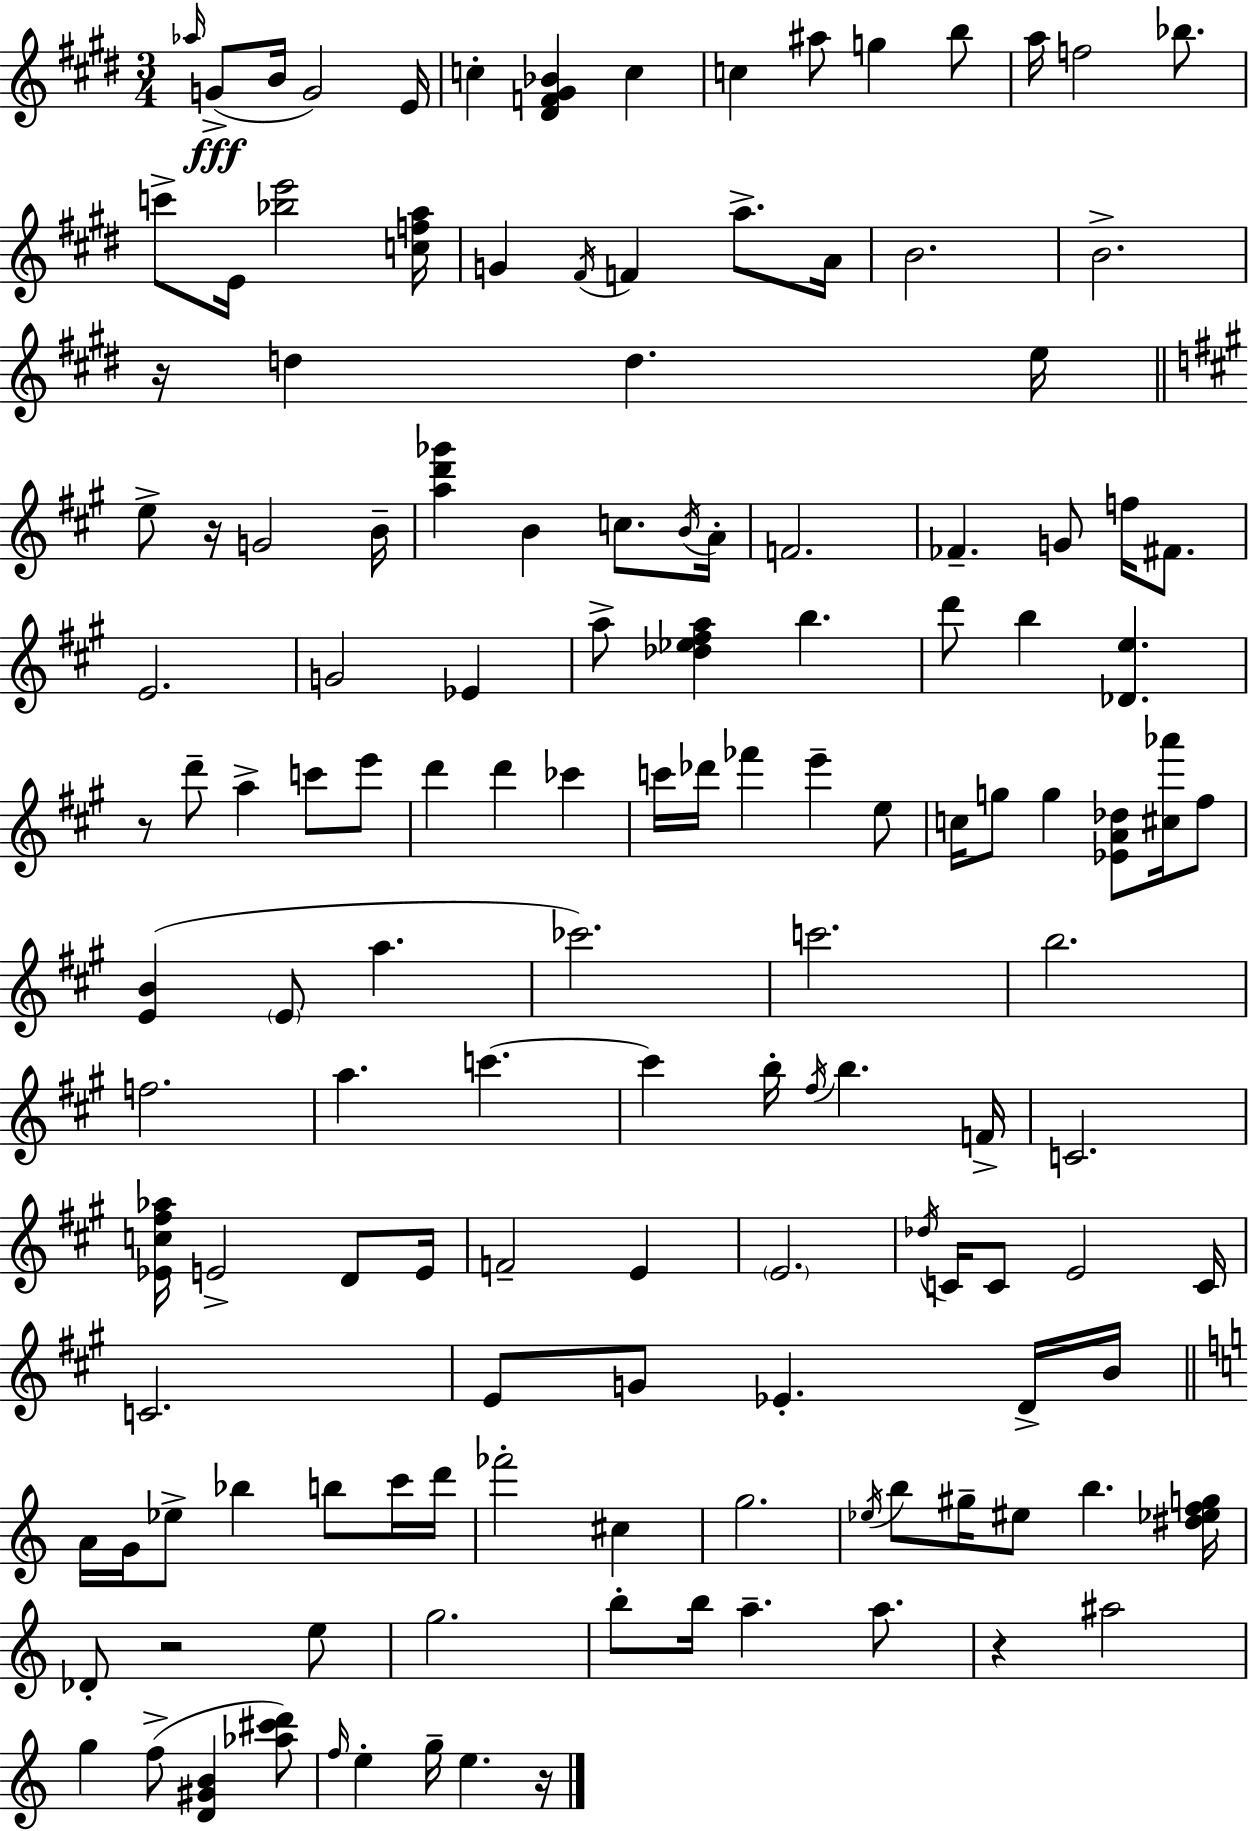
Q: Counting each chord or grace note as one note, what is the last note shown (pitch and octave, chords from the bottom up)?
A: E5